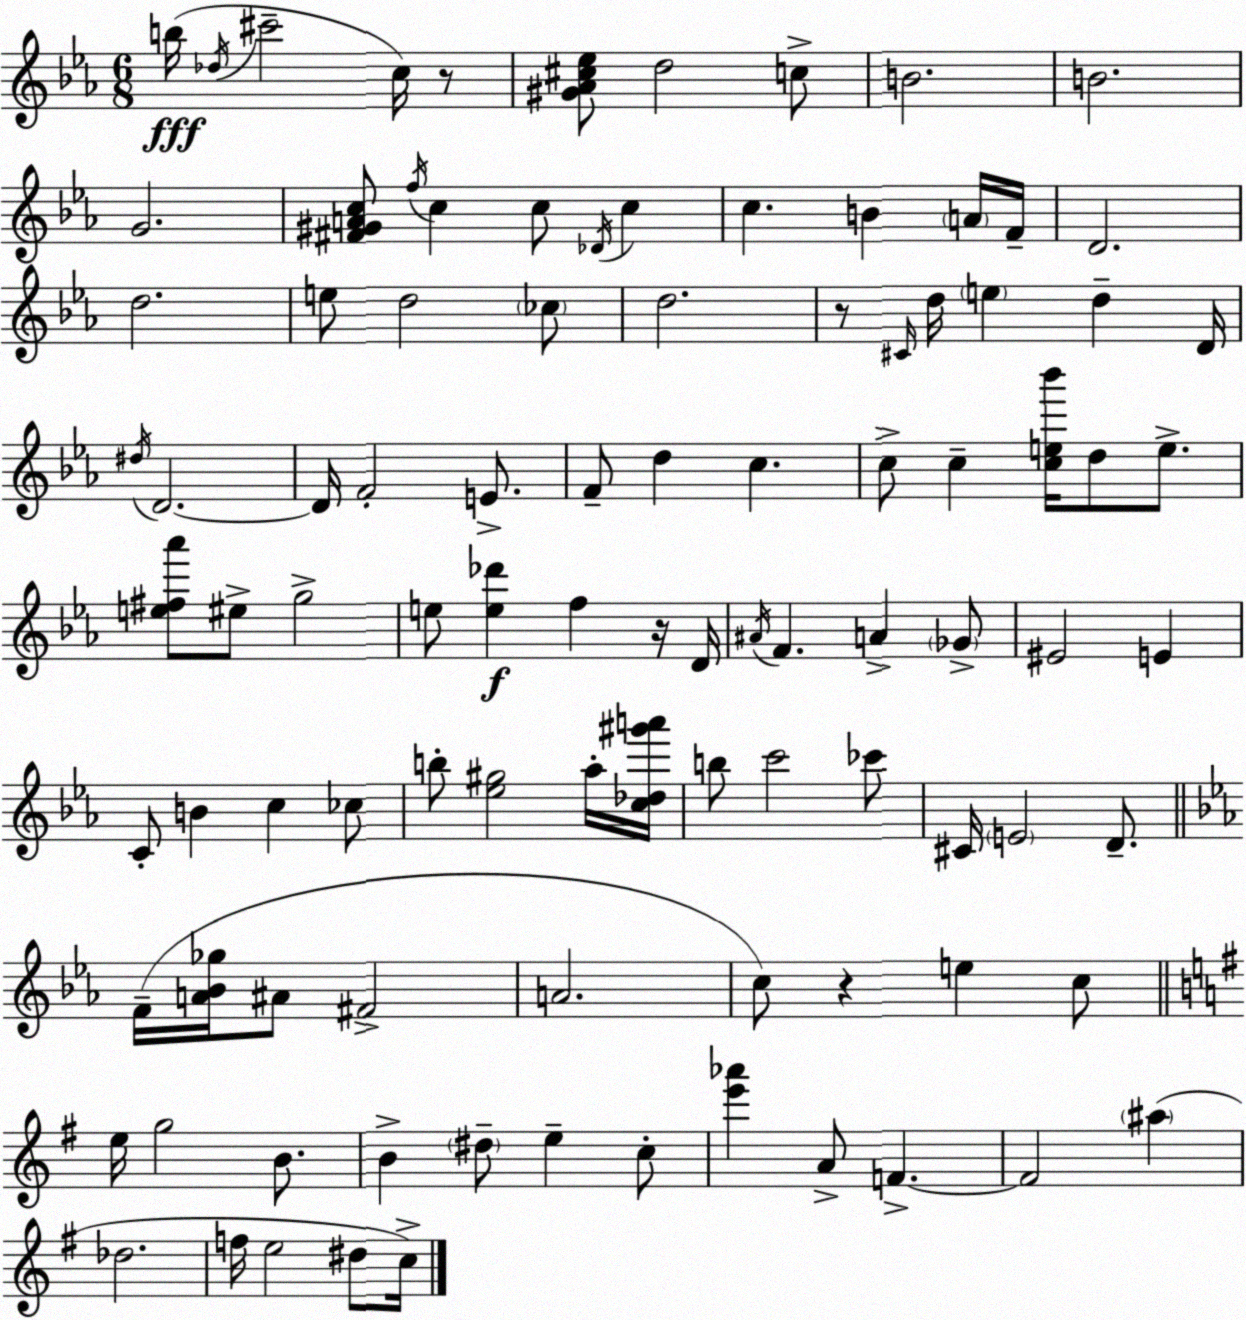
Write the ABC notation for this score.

X:1
T:
M:6/8
L:1/8
K:Eb
(!fff!=b/2 {/_d/2} !tenuto!^c'4 =c/2) z | [^GA^ce] d4 !accent!=c | =B6 | =B6 |
G6 | [^F^G=Ac] {/=f/2} c2 c {/_D/2} c2 | c3 =B2 =A/2 !tenuto!F/2 | D6 |
d6 | =e d4 _c | d6 | z {^C/2} d/2 =e2 !tenuto!d2 D/2 |
{/^d/2} =D6- | D/2 .F4 !accent!=E3/2 | !tenuto!F d2 c3 | !accent!c !tenuto!c2 [c=eb']/2 d !accent!=e3/2 |
[=e^fa'] !accent!^e !accent!g4 | =e !f![=e_d']2 f2 z/2 =D/2 | {/^A/2} F3 !accent!=A2 !accent!_G | ^E4 =E2 |
.C =B2 c2 _c | .=b [e^g]4 .a/2 [c_d^g'=a']/2 | =b c'4 _c' | ^C/2 =E4 !tenuto!D3/2 ||
K:Eb
(!tenuto!F/2 [=AB_g]/2 ^A !accent!^F4 | =A6 | c) z2 =e2 c ||
K:Em
e/2 g4 B3/2 | !accent!B2 !tenuto!^d !tenuto!e2 .c | [e'_a']2 !accent!=A !accent!=F3- | =F4 (^a2 |
_d6 | =f/2 e4 ^d !accent!c/2) |]